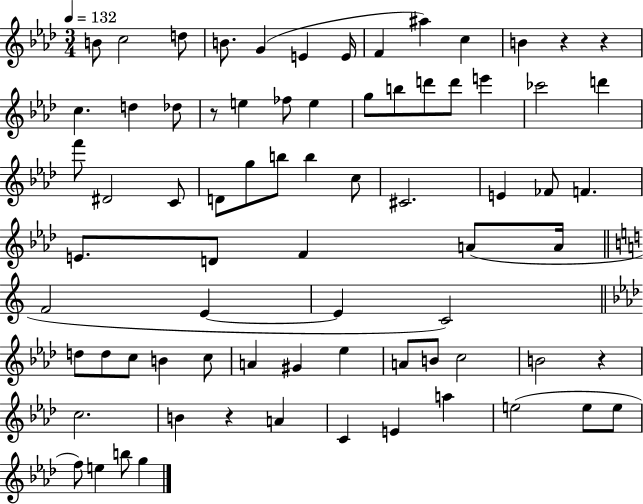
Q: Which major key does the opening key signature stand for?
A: Ab major